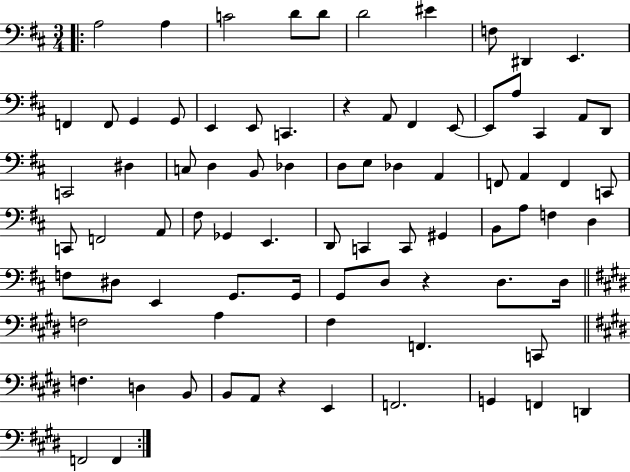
A3/h A3/q C4/h D4/e D4/e D4/h E#4/q F3/e D#2/q E2/q. F2/q F2/e G2/q G2/e E2/q E2/e C2/q. R/q A2/e F#2/q E2/e E2/e A3/e C#2/q A2/e D2/e C2/h D#3/q C3/e D3/q B2/e Db3/q D3/e E3/e Db3/q A2/q F2/e A2/q F2/q C2/e C2/e F2/h A2/e F#3/e Gb2/q E2/q. D2/e C2/q C2/e G#2/q B2/e A3/e F3/q D3/q F3/e D#3/e E2/q G2/e. G2/s G2/e D3/e R/q D3/e. D3/s F3/h A3/q F#3/q F2/q. C2/e F3/q. D3/q B2/e B2/e A2/e R/q E2/q F2/h. G2/q F2/q D2/q F2/h F2/q